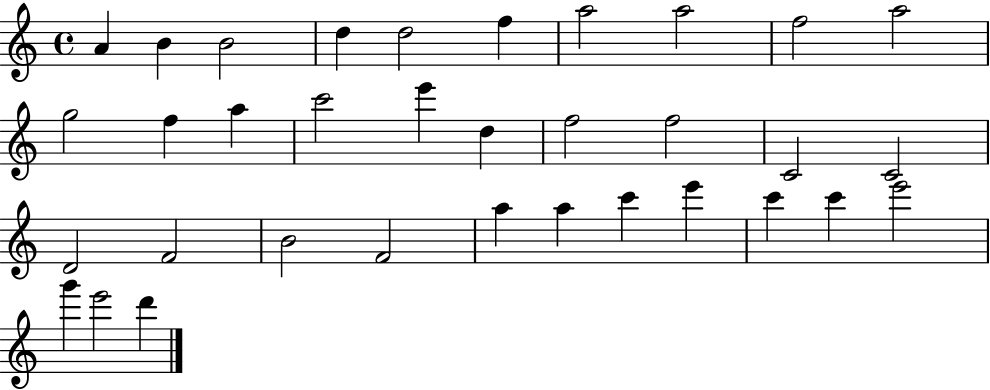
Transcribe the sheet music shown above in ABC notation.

X:1
T:
M:C
L:1/8
K:C
A2 B2 B4 | d2 d4 f2 | a4 a4 | f4 a4 |
g4 f2 a2 | c'4 e'2 d2 | f4 f4 | C4 C4 |
D4 F4 | B4 F4 | a2 a2 c'2 e'2 | c'2 c'2 e'4 |
g'2 e'4 d'2 |]